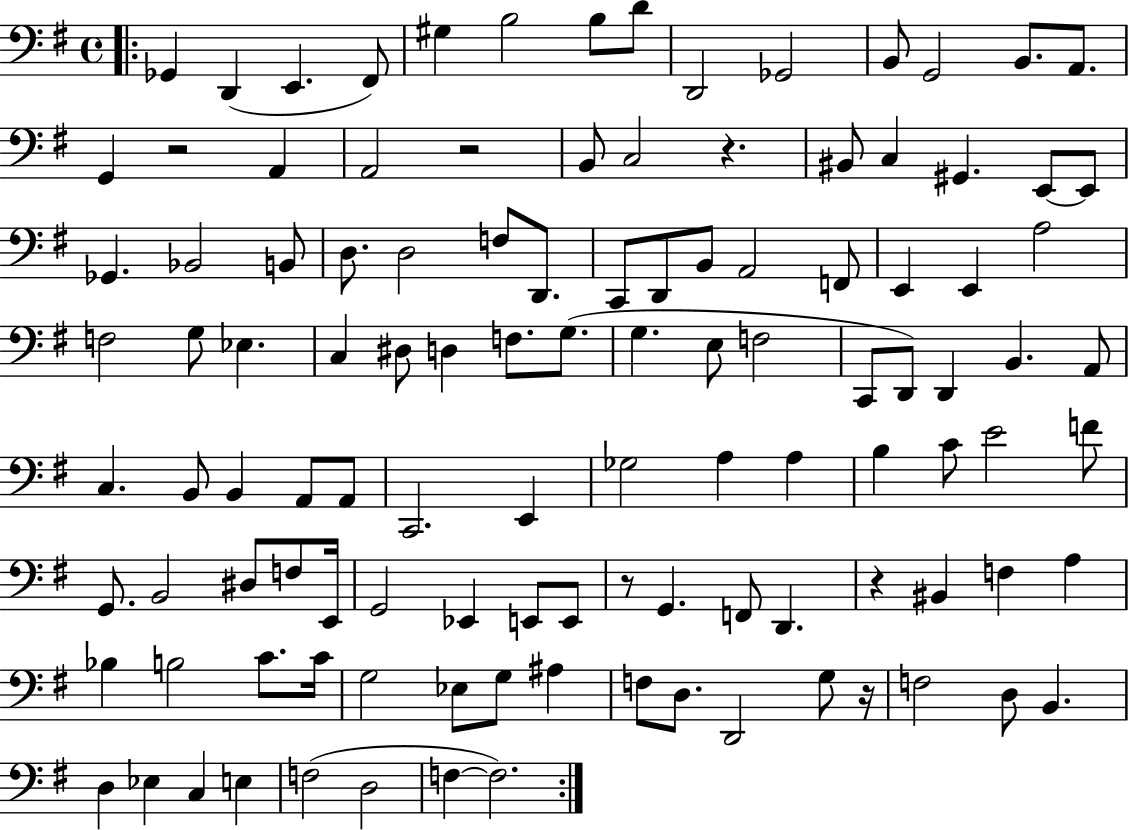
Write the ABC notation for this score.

X:1
T:
M:C
L:1/8
K:G clef=bass
|: _G,,2 (D,,2 E,,3 F,,) | ^G,2 B,4 B, D | D,,4 _G,,4 | B,, G,,4 B,,3/2 A,,3/2 |
G,,2 z4 A,,2 | A,,4 z4 | B,, C,4 z3 | ^B,, C,2 ^G,,3 E,,- E,, |
_G,,3 _B,,4 =B,, | D,3/2 D,4 =F, D,,3/2 | C,, D,, B,, A,,4 =F,, | E,,2 E,,2 A,4 |
=F,4 G, _E,3 | C,2 ^D, =D,2 =F,3/2 (G,3/2 | G,3 E, =F,4 | C,, D,,) D,,2 B,,3 A,, |
C,3 B,, B,,2 A,, A,, | C,,6 E,,2 | _G,4 A,2 A,2 | B,2 C E4 =F |
G,,3/2 B,,4 ^D, =F, E,,/2 | G,,4 _E,,2 =E,, =E,, | z G,,3 =F,, D,,3 | z2 ^B,,2 =F,2 A,2 |
_B,2 =B,4 C3/2 C/2 | G,4 _E, G, ^A,2 | =F, D,3/2 D,,4 G, z/2 | =F,4 D, B,,3 |
D,2 _E,2 C,2 =E,2 | (=F,4 D,4 | =F,2- =F,6) :|